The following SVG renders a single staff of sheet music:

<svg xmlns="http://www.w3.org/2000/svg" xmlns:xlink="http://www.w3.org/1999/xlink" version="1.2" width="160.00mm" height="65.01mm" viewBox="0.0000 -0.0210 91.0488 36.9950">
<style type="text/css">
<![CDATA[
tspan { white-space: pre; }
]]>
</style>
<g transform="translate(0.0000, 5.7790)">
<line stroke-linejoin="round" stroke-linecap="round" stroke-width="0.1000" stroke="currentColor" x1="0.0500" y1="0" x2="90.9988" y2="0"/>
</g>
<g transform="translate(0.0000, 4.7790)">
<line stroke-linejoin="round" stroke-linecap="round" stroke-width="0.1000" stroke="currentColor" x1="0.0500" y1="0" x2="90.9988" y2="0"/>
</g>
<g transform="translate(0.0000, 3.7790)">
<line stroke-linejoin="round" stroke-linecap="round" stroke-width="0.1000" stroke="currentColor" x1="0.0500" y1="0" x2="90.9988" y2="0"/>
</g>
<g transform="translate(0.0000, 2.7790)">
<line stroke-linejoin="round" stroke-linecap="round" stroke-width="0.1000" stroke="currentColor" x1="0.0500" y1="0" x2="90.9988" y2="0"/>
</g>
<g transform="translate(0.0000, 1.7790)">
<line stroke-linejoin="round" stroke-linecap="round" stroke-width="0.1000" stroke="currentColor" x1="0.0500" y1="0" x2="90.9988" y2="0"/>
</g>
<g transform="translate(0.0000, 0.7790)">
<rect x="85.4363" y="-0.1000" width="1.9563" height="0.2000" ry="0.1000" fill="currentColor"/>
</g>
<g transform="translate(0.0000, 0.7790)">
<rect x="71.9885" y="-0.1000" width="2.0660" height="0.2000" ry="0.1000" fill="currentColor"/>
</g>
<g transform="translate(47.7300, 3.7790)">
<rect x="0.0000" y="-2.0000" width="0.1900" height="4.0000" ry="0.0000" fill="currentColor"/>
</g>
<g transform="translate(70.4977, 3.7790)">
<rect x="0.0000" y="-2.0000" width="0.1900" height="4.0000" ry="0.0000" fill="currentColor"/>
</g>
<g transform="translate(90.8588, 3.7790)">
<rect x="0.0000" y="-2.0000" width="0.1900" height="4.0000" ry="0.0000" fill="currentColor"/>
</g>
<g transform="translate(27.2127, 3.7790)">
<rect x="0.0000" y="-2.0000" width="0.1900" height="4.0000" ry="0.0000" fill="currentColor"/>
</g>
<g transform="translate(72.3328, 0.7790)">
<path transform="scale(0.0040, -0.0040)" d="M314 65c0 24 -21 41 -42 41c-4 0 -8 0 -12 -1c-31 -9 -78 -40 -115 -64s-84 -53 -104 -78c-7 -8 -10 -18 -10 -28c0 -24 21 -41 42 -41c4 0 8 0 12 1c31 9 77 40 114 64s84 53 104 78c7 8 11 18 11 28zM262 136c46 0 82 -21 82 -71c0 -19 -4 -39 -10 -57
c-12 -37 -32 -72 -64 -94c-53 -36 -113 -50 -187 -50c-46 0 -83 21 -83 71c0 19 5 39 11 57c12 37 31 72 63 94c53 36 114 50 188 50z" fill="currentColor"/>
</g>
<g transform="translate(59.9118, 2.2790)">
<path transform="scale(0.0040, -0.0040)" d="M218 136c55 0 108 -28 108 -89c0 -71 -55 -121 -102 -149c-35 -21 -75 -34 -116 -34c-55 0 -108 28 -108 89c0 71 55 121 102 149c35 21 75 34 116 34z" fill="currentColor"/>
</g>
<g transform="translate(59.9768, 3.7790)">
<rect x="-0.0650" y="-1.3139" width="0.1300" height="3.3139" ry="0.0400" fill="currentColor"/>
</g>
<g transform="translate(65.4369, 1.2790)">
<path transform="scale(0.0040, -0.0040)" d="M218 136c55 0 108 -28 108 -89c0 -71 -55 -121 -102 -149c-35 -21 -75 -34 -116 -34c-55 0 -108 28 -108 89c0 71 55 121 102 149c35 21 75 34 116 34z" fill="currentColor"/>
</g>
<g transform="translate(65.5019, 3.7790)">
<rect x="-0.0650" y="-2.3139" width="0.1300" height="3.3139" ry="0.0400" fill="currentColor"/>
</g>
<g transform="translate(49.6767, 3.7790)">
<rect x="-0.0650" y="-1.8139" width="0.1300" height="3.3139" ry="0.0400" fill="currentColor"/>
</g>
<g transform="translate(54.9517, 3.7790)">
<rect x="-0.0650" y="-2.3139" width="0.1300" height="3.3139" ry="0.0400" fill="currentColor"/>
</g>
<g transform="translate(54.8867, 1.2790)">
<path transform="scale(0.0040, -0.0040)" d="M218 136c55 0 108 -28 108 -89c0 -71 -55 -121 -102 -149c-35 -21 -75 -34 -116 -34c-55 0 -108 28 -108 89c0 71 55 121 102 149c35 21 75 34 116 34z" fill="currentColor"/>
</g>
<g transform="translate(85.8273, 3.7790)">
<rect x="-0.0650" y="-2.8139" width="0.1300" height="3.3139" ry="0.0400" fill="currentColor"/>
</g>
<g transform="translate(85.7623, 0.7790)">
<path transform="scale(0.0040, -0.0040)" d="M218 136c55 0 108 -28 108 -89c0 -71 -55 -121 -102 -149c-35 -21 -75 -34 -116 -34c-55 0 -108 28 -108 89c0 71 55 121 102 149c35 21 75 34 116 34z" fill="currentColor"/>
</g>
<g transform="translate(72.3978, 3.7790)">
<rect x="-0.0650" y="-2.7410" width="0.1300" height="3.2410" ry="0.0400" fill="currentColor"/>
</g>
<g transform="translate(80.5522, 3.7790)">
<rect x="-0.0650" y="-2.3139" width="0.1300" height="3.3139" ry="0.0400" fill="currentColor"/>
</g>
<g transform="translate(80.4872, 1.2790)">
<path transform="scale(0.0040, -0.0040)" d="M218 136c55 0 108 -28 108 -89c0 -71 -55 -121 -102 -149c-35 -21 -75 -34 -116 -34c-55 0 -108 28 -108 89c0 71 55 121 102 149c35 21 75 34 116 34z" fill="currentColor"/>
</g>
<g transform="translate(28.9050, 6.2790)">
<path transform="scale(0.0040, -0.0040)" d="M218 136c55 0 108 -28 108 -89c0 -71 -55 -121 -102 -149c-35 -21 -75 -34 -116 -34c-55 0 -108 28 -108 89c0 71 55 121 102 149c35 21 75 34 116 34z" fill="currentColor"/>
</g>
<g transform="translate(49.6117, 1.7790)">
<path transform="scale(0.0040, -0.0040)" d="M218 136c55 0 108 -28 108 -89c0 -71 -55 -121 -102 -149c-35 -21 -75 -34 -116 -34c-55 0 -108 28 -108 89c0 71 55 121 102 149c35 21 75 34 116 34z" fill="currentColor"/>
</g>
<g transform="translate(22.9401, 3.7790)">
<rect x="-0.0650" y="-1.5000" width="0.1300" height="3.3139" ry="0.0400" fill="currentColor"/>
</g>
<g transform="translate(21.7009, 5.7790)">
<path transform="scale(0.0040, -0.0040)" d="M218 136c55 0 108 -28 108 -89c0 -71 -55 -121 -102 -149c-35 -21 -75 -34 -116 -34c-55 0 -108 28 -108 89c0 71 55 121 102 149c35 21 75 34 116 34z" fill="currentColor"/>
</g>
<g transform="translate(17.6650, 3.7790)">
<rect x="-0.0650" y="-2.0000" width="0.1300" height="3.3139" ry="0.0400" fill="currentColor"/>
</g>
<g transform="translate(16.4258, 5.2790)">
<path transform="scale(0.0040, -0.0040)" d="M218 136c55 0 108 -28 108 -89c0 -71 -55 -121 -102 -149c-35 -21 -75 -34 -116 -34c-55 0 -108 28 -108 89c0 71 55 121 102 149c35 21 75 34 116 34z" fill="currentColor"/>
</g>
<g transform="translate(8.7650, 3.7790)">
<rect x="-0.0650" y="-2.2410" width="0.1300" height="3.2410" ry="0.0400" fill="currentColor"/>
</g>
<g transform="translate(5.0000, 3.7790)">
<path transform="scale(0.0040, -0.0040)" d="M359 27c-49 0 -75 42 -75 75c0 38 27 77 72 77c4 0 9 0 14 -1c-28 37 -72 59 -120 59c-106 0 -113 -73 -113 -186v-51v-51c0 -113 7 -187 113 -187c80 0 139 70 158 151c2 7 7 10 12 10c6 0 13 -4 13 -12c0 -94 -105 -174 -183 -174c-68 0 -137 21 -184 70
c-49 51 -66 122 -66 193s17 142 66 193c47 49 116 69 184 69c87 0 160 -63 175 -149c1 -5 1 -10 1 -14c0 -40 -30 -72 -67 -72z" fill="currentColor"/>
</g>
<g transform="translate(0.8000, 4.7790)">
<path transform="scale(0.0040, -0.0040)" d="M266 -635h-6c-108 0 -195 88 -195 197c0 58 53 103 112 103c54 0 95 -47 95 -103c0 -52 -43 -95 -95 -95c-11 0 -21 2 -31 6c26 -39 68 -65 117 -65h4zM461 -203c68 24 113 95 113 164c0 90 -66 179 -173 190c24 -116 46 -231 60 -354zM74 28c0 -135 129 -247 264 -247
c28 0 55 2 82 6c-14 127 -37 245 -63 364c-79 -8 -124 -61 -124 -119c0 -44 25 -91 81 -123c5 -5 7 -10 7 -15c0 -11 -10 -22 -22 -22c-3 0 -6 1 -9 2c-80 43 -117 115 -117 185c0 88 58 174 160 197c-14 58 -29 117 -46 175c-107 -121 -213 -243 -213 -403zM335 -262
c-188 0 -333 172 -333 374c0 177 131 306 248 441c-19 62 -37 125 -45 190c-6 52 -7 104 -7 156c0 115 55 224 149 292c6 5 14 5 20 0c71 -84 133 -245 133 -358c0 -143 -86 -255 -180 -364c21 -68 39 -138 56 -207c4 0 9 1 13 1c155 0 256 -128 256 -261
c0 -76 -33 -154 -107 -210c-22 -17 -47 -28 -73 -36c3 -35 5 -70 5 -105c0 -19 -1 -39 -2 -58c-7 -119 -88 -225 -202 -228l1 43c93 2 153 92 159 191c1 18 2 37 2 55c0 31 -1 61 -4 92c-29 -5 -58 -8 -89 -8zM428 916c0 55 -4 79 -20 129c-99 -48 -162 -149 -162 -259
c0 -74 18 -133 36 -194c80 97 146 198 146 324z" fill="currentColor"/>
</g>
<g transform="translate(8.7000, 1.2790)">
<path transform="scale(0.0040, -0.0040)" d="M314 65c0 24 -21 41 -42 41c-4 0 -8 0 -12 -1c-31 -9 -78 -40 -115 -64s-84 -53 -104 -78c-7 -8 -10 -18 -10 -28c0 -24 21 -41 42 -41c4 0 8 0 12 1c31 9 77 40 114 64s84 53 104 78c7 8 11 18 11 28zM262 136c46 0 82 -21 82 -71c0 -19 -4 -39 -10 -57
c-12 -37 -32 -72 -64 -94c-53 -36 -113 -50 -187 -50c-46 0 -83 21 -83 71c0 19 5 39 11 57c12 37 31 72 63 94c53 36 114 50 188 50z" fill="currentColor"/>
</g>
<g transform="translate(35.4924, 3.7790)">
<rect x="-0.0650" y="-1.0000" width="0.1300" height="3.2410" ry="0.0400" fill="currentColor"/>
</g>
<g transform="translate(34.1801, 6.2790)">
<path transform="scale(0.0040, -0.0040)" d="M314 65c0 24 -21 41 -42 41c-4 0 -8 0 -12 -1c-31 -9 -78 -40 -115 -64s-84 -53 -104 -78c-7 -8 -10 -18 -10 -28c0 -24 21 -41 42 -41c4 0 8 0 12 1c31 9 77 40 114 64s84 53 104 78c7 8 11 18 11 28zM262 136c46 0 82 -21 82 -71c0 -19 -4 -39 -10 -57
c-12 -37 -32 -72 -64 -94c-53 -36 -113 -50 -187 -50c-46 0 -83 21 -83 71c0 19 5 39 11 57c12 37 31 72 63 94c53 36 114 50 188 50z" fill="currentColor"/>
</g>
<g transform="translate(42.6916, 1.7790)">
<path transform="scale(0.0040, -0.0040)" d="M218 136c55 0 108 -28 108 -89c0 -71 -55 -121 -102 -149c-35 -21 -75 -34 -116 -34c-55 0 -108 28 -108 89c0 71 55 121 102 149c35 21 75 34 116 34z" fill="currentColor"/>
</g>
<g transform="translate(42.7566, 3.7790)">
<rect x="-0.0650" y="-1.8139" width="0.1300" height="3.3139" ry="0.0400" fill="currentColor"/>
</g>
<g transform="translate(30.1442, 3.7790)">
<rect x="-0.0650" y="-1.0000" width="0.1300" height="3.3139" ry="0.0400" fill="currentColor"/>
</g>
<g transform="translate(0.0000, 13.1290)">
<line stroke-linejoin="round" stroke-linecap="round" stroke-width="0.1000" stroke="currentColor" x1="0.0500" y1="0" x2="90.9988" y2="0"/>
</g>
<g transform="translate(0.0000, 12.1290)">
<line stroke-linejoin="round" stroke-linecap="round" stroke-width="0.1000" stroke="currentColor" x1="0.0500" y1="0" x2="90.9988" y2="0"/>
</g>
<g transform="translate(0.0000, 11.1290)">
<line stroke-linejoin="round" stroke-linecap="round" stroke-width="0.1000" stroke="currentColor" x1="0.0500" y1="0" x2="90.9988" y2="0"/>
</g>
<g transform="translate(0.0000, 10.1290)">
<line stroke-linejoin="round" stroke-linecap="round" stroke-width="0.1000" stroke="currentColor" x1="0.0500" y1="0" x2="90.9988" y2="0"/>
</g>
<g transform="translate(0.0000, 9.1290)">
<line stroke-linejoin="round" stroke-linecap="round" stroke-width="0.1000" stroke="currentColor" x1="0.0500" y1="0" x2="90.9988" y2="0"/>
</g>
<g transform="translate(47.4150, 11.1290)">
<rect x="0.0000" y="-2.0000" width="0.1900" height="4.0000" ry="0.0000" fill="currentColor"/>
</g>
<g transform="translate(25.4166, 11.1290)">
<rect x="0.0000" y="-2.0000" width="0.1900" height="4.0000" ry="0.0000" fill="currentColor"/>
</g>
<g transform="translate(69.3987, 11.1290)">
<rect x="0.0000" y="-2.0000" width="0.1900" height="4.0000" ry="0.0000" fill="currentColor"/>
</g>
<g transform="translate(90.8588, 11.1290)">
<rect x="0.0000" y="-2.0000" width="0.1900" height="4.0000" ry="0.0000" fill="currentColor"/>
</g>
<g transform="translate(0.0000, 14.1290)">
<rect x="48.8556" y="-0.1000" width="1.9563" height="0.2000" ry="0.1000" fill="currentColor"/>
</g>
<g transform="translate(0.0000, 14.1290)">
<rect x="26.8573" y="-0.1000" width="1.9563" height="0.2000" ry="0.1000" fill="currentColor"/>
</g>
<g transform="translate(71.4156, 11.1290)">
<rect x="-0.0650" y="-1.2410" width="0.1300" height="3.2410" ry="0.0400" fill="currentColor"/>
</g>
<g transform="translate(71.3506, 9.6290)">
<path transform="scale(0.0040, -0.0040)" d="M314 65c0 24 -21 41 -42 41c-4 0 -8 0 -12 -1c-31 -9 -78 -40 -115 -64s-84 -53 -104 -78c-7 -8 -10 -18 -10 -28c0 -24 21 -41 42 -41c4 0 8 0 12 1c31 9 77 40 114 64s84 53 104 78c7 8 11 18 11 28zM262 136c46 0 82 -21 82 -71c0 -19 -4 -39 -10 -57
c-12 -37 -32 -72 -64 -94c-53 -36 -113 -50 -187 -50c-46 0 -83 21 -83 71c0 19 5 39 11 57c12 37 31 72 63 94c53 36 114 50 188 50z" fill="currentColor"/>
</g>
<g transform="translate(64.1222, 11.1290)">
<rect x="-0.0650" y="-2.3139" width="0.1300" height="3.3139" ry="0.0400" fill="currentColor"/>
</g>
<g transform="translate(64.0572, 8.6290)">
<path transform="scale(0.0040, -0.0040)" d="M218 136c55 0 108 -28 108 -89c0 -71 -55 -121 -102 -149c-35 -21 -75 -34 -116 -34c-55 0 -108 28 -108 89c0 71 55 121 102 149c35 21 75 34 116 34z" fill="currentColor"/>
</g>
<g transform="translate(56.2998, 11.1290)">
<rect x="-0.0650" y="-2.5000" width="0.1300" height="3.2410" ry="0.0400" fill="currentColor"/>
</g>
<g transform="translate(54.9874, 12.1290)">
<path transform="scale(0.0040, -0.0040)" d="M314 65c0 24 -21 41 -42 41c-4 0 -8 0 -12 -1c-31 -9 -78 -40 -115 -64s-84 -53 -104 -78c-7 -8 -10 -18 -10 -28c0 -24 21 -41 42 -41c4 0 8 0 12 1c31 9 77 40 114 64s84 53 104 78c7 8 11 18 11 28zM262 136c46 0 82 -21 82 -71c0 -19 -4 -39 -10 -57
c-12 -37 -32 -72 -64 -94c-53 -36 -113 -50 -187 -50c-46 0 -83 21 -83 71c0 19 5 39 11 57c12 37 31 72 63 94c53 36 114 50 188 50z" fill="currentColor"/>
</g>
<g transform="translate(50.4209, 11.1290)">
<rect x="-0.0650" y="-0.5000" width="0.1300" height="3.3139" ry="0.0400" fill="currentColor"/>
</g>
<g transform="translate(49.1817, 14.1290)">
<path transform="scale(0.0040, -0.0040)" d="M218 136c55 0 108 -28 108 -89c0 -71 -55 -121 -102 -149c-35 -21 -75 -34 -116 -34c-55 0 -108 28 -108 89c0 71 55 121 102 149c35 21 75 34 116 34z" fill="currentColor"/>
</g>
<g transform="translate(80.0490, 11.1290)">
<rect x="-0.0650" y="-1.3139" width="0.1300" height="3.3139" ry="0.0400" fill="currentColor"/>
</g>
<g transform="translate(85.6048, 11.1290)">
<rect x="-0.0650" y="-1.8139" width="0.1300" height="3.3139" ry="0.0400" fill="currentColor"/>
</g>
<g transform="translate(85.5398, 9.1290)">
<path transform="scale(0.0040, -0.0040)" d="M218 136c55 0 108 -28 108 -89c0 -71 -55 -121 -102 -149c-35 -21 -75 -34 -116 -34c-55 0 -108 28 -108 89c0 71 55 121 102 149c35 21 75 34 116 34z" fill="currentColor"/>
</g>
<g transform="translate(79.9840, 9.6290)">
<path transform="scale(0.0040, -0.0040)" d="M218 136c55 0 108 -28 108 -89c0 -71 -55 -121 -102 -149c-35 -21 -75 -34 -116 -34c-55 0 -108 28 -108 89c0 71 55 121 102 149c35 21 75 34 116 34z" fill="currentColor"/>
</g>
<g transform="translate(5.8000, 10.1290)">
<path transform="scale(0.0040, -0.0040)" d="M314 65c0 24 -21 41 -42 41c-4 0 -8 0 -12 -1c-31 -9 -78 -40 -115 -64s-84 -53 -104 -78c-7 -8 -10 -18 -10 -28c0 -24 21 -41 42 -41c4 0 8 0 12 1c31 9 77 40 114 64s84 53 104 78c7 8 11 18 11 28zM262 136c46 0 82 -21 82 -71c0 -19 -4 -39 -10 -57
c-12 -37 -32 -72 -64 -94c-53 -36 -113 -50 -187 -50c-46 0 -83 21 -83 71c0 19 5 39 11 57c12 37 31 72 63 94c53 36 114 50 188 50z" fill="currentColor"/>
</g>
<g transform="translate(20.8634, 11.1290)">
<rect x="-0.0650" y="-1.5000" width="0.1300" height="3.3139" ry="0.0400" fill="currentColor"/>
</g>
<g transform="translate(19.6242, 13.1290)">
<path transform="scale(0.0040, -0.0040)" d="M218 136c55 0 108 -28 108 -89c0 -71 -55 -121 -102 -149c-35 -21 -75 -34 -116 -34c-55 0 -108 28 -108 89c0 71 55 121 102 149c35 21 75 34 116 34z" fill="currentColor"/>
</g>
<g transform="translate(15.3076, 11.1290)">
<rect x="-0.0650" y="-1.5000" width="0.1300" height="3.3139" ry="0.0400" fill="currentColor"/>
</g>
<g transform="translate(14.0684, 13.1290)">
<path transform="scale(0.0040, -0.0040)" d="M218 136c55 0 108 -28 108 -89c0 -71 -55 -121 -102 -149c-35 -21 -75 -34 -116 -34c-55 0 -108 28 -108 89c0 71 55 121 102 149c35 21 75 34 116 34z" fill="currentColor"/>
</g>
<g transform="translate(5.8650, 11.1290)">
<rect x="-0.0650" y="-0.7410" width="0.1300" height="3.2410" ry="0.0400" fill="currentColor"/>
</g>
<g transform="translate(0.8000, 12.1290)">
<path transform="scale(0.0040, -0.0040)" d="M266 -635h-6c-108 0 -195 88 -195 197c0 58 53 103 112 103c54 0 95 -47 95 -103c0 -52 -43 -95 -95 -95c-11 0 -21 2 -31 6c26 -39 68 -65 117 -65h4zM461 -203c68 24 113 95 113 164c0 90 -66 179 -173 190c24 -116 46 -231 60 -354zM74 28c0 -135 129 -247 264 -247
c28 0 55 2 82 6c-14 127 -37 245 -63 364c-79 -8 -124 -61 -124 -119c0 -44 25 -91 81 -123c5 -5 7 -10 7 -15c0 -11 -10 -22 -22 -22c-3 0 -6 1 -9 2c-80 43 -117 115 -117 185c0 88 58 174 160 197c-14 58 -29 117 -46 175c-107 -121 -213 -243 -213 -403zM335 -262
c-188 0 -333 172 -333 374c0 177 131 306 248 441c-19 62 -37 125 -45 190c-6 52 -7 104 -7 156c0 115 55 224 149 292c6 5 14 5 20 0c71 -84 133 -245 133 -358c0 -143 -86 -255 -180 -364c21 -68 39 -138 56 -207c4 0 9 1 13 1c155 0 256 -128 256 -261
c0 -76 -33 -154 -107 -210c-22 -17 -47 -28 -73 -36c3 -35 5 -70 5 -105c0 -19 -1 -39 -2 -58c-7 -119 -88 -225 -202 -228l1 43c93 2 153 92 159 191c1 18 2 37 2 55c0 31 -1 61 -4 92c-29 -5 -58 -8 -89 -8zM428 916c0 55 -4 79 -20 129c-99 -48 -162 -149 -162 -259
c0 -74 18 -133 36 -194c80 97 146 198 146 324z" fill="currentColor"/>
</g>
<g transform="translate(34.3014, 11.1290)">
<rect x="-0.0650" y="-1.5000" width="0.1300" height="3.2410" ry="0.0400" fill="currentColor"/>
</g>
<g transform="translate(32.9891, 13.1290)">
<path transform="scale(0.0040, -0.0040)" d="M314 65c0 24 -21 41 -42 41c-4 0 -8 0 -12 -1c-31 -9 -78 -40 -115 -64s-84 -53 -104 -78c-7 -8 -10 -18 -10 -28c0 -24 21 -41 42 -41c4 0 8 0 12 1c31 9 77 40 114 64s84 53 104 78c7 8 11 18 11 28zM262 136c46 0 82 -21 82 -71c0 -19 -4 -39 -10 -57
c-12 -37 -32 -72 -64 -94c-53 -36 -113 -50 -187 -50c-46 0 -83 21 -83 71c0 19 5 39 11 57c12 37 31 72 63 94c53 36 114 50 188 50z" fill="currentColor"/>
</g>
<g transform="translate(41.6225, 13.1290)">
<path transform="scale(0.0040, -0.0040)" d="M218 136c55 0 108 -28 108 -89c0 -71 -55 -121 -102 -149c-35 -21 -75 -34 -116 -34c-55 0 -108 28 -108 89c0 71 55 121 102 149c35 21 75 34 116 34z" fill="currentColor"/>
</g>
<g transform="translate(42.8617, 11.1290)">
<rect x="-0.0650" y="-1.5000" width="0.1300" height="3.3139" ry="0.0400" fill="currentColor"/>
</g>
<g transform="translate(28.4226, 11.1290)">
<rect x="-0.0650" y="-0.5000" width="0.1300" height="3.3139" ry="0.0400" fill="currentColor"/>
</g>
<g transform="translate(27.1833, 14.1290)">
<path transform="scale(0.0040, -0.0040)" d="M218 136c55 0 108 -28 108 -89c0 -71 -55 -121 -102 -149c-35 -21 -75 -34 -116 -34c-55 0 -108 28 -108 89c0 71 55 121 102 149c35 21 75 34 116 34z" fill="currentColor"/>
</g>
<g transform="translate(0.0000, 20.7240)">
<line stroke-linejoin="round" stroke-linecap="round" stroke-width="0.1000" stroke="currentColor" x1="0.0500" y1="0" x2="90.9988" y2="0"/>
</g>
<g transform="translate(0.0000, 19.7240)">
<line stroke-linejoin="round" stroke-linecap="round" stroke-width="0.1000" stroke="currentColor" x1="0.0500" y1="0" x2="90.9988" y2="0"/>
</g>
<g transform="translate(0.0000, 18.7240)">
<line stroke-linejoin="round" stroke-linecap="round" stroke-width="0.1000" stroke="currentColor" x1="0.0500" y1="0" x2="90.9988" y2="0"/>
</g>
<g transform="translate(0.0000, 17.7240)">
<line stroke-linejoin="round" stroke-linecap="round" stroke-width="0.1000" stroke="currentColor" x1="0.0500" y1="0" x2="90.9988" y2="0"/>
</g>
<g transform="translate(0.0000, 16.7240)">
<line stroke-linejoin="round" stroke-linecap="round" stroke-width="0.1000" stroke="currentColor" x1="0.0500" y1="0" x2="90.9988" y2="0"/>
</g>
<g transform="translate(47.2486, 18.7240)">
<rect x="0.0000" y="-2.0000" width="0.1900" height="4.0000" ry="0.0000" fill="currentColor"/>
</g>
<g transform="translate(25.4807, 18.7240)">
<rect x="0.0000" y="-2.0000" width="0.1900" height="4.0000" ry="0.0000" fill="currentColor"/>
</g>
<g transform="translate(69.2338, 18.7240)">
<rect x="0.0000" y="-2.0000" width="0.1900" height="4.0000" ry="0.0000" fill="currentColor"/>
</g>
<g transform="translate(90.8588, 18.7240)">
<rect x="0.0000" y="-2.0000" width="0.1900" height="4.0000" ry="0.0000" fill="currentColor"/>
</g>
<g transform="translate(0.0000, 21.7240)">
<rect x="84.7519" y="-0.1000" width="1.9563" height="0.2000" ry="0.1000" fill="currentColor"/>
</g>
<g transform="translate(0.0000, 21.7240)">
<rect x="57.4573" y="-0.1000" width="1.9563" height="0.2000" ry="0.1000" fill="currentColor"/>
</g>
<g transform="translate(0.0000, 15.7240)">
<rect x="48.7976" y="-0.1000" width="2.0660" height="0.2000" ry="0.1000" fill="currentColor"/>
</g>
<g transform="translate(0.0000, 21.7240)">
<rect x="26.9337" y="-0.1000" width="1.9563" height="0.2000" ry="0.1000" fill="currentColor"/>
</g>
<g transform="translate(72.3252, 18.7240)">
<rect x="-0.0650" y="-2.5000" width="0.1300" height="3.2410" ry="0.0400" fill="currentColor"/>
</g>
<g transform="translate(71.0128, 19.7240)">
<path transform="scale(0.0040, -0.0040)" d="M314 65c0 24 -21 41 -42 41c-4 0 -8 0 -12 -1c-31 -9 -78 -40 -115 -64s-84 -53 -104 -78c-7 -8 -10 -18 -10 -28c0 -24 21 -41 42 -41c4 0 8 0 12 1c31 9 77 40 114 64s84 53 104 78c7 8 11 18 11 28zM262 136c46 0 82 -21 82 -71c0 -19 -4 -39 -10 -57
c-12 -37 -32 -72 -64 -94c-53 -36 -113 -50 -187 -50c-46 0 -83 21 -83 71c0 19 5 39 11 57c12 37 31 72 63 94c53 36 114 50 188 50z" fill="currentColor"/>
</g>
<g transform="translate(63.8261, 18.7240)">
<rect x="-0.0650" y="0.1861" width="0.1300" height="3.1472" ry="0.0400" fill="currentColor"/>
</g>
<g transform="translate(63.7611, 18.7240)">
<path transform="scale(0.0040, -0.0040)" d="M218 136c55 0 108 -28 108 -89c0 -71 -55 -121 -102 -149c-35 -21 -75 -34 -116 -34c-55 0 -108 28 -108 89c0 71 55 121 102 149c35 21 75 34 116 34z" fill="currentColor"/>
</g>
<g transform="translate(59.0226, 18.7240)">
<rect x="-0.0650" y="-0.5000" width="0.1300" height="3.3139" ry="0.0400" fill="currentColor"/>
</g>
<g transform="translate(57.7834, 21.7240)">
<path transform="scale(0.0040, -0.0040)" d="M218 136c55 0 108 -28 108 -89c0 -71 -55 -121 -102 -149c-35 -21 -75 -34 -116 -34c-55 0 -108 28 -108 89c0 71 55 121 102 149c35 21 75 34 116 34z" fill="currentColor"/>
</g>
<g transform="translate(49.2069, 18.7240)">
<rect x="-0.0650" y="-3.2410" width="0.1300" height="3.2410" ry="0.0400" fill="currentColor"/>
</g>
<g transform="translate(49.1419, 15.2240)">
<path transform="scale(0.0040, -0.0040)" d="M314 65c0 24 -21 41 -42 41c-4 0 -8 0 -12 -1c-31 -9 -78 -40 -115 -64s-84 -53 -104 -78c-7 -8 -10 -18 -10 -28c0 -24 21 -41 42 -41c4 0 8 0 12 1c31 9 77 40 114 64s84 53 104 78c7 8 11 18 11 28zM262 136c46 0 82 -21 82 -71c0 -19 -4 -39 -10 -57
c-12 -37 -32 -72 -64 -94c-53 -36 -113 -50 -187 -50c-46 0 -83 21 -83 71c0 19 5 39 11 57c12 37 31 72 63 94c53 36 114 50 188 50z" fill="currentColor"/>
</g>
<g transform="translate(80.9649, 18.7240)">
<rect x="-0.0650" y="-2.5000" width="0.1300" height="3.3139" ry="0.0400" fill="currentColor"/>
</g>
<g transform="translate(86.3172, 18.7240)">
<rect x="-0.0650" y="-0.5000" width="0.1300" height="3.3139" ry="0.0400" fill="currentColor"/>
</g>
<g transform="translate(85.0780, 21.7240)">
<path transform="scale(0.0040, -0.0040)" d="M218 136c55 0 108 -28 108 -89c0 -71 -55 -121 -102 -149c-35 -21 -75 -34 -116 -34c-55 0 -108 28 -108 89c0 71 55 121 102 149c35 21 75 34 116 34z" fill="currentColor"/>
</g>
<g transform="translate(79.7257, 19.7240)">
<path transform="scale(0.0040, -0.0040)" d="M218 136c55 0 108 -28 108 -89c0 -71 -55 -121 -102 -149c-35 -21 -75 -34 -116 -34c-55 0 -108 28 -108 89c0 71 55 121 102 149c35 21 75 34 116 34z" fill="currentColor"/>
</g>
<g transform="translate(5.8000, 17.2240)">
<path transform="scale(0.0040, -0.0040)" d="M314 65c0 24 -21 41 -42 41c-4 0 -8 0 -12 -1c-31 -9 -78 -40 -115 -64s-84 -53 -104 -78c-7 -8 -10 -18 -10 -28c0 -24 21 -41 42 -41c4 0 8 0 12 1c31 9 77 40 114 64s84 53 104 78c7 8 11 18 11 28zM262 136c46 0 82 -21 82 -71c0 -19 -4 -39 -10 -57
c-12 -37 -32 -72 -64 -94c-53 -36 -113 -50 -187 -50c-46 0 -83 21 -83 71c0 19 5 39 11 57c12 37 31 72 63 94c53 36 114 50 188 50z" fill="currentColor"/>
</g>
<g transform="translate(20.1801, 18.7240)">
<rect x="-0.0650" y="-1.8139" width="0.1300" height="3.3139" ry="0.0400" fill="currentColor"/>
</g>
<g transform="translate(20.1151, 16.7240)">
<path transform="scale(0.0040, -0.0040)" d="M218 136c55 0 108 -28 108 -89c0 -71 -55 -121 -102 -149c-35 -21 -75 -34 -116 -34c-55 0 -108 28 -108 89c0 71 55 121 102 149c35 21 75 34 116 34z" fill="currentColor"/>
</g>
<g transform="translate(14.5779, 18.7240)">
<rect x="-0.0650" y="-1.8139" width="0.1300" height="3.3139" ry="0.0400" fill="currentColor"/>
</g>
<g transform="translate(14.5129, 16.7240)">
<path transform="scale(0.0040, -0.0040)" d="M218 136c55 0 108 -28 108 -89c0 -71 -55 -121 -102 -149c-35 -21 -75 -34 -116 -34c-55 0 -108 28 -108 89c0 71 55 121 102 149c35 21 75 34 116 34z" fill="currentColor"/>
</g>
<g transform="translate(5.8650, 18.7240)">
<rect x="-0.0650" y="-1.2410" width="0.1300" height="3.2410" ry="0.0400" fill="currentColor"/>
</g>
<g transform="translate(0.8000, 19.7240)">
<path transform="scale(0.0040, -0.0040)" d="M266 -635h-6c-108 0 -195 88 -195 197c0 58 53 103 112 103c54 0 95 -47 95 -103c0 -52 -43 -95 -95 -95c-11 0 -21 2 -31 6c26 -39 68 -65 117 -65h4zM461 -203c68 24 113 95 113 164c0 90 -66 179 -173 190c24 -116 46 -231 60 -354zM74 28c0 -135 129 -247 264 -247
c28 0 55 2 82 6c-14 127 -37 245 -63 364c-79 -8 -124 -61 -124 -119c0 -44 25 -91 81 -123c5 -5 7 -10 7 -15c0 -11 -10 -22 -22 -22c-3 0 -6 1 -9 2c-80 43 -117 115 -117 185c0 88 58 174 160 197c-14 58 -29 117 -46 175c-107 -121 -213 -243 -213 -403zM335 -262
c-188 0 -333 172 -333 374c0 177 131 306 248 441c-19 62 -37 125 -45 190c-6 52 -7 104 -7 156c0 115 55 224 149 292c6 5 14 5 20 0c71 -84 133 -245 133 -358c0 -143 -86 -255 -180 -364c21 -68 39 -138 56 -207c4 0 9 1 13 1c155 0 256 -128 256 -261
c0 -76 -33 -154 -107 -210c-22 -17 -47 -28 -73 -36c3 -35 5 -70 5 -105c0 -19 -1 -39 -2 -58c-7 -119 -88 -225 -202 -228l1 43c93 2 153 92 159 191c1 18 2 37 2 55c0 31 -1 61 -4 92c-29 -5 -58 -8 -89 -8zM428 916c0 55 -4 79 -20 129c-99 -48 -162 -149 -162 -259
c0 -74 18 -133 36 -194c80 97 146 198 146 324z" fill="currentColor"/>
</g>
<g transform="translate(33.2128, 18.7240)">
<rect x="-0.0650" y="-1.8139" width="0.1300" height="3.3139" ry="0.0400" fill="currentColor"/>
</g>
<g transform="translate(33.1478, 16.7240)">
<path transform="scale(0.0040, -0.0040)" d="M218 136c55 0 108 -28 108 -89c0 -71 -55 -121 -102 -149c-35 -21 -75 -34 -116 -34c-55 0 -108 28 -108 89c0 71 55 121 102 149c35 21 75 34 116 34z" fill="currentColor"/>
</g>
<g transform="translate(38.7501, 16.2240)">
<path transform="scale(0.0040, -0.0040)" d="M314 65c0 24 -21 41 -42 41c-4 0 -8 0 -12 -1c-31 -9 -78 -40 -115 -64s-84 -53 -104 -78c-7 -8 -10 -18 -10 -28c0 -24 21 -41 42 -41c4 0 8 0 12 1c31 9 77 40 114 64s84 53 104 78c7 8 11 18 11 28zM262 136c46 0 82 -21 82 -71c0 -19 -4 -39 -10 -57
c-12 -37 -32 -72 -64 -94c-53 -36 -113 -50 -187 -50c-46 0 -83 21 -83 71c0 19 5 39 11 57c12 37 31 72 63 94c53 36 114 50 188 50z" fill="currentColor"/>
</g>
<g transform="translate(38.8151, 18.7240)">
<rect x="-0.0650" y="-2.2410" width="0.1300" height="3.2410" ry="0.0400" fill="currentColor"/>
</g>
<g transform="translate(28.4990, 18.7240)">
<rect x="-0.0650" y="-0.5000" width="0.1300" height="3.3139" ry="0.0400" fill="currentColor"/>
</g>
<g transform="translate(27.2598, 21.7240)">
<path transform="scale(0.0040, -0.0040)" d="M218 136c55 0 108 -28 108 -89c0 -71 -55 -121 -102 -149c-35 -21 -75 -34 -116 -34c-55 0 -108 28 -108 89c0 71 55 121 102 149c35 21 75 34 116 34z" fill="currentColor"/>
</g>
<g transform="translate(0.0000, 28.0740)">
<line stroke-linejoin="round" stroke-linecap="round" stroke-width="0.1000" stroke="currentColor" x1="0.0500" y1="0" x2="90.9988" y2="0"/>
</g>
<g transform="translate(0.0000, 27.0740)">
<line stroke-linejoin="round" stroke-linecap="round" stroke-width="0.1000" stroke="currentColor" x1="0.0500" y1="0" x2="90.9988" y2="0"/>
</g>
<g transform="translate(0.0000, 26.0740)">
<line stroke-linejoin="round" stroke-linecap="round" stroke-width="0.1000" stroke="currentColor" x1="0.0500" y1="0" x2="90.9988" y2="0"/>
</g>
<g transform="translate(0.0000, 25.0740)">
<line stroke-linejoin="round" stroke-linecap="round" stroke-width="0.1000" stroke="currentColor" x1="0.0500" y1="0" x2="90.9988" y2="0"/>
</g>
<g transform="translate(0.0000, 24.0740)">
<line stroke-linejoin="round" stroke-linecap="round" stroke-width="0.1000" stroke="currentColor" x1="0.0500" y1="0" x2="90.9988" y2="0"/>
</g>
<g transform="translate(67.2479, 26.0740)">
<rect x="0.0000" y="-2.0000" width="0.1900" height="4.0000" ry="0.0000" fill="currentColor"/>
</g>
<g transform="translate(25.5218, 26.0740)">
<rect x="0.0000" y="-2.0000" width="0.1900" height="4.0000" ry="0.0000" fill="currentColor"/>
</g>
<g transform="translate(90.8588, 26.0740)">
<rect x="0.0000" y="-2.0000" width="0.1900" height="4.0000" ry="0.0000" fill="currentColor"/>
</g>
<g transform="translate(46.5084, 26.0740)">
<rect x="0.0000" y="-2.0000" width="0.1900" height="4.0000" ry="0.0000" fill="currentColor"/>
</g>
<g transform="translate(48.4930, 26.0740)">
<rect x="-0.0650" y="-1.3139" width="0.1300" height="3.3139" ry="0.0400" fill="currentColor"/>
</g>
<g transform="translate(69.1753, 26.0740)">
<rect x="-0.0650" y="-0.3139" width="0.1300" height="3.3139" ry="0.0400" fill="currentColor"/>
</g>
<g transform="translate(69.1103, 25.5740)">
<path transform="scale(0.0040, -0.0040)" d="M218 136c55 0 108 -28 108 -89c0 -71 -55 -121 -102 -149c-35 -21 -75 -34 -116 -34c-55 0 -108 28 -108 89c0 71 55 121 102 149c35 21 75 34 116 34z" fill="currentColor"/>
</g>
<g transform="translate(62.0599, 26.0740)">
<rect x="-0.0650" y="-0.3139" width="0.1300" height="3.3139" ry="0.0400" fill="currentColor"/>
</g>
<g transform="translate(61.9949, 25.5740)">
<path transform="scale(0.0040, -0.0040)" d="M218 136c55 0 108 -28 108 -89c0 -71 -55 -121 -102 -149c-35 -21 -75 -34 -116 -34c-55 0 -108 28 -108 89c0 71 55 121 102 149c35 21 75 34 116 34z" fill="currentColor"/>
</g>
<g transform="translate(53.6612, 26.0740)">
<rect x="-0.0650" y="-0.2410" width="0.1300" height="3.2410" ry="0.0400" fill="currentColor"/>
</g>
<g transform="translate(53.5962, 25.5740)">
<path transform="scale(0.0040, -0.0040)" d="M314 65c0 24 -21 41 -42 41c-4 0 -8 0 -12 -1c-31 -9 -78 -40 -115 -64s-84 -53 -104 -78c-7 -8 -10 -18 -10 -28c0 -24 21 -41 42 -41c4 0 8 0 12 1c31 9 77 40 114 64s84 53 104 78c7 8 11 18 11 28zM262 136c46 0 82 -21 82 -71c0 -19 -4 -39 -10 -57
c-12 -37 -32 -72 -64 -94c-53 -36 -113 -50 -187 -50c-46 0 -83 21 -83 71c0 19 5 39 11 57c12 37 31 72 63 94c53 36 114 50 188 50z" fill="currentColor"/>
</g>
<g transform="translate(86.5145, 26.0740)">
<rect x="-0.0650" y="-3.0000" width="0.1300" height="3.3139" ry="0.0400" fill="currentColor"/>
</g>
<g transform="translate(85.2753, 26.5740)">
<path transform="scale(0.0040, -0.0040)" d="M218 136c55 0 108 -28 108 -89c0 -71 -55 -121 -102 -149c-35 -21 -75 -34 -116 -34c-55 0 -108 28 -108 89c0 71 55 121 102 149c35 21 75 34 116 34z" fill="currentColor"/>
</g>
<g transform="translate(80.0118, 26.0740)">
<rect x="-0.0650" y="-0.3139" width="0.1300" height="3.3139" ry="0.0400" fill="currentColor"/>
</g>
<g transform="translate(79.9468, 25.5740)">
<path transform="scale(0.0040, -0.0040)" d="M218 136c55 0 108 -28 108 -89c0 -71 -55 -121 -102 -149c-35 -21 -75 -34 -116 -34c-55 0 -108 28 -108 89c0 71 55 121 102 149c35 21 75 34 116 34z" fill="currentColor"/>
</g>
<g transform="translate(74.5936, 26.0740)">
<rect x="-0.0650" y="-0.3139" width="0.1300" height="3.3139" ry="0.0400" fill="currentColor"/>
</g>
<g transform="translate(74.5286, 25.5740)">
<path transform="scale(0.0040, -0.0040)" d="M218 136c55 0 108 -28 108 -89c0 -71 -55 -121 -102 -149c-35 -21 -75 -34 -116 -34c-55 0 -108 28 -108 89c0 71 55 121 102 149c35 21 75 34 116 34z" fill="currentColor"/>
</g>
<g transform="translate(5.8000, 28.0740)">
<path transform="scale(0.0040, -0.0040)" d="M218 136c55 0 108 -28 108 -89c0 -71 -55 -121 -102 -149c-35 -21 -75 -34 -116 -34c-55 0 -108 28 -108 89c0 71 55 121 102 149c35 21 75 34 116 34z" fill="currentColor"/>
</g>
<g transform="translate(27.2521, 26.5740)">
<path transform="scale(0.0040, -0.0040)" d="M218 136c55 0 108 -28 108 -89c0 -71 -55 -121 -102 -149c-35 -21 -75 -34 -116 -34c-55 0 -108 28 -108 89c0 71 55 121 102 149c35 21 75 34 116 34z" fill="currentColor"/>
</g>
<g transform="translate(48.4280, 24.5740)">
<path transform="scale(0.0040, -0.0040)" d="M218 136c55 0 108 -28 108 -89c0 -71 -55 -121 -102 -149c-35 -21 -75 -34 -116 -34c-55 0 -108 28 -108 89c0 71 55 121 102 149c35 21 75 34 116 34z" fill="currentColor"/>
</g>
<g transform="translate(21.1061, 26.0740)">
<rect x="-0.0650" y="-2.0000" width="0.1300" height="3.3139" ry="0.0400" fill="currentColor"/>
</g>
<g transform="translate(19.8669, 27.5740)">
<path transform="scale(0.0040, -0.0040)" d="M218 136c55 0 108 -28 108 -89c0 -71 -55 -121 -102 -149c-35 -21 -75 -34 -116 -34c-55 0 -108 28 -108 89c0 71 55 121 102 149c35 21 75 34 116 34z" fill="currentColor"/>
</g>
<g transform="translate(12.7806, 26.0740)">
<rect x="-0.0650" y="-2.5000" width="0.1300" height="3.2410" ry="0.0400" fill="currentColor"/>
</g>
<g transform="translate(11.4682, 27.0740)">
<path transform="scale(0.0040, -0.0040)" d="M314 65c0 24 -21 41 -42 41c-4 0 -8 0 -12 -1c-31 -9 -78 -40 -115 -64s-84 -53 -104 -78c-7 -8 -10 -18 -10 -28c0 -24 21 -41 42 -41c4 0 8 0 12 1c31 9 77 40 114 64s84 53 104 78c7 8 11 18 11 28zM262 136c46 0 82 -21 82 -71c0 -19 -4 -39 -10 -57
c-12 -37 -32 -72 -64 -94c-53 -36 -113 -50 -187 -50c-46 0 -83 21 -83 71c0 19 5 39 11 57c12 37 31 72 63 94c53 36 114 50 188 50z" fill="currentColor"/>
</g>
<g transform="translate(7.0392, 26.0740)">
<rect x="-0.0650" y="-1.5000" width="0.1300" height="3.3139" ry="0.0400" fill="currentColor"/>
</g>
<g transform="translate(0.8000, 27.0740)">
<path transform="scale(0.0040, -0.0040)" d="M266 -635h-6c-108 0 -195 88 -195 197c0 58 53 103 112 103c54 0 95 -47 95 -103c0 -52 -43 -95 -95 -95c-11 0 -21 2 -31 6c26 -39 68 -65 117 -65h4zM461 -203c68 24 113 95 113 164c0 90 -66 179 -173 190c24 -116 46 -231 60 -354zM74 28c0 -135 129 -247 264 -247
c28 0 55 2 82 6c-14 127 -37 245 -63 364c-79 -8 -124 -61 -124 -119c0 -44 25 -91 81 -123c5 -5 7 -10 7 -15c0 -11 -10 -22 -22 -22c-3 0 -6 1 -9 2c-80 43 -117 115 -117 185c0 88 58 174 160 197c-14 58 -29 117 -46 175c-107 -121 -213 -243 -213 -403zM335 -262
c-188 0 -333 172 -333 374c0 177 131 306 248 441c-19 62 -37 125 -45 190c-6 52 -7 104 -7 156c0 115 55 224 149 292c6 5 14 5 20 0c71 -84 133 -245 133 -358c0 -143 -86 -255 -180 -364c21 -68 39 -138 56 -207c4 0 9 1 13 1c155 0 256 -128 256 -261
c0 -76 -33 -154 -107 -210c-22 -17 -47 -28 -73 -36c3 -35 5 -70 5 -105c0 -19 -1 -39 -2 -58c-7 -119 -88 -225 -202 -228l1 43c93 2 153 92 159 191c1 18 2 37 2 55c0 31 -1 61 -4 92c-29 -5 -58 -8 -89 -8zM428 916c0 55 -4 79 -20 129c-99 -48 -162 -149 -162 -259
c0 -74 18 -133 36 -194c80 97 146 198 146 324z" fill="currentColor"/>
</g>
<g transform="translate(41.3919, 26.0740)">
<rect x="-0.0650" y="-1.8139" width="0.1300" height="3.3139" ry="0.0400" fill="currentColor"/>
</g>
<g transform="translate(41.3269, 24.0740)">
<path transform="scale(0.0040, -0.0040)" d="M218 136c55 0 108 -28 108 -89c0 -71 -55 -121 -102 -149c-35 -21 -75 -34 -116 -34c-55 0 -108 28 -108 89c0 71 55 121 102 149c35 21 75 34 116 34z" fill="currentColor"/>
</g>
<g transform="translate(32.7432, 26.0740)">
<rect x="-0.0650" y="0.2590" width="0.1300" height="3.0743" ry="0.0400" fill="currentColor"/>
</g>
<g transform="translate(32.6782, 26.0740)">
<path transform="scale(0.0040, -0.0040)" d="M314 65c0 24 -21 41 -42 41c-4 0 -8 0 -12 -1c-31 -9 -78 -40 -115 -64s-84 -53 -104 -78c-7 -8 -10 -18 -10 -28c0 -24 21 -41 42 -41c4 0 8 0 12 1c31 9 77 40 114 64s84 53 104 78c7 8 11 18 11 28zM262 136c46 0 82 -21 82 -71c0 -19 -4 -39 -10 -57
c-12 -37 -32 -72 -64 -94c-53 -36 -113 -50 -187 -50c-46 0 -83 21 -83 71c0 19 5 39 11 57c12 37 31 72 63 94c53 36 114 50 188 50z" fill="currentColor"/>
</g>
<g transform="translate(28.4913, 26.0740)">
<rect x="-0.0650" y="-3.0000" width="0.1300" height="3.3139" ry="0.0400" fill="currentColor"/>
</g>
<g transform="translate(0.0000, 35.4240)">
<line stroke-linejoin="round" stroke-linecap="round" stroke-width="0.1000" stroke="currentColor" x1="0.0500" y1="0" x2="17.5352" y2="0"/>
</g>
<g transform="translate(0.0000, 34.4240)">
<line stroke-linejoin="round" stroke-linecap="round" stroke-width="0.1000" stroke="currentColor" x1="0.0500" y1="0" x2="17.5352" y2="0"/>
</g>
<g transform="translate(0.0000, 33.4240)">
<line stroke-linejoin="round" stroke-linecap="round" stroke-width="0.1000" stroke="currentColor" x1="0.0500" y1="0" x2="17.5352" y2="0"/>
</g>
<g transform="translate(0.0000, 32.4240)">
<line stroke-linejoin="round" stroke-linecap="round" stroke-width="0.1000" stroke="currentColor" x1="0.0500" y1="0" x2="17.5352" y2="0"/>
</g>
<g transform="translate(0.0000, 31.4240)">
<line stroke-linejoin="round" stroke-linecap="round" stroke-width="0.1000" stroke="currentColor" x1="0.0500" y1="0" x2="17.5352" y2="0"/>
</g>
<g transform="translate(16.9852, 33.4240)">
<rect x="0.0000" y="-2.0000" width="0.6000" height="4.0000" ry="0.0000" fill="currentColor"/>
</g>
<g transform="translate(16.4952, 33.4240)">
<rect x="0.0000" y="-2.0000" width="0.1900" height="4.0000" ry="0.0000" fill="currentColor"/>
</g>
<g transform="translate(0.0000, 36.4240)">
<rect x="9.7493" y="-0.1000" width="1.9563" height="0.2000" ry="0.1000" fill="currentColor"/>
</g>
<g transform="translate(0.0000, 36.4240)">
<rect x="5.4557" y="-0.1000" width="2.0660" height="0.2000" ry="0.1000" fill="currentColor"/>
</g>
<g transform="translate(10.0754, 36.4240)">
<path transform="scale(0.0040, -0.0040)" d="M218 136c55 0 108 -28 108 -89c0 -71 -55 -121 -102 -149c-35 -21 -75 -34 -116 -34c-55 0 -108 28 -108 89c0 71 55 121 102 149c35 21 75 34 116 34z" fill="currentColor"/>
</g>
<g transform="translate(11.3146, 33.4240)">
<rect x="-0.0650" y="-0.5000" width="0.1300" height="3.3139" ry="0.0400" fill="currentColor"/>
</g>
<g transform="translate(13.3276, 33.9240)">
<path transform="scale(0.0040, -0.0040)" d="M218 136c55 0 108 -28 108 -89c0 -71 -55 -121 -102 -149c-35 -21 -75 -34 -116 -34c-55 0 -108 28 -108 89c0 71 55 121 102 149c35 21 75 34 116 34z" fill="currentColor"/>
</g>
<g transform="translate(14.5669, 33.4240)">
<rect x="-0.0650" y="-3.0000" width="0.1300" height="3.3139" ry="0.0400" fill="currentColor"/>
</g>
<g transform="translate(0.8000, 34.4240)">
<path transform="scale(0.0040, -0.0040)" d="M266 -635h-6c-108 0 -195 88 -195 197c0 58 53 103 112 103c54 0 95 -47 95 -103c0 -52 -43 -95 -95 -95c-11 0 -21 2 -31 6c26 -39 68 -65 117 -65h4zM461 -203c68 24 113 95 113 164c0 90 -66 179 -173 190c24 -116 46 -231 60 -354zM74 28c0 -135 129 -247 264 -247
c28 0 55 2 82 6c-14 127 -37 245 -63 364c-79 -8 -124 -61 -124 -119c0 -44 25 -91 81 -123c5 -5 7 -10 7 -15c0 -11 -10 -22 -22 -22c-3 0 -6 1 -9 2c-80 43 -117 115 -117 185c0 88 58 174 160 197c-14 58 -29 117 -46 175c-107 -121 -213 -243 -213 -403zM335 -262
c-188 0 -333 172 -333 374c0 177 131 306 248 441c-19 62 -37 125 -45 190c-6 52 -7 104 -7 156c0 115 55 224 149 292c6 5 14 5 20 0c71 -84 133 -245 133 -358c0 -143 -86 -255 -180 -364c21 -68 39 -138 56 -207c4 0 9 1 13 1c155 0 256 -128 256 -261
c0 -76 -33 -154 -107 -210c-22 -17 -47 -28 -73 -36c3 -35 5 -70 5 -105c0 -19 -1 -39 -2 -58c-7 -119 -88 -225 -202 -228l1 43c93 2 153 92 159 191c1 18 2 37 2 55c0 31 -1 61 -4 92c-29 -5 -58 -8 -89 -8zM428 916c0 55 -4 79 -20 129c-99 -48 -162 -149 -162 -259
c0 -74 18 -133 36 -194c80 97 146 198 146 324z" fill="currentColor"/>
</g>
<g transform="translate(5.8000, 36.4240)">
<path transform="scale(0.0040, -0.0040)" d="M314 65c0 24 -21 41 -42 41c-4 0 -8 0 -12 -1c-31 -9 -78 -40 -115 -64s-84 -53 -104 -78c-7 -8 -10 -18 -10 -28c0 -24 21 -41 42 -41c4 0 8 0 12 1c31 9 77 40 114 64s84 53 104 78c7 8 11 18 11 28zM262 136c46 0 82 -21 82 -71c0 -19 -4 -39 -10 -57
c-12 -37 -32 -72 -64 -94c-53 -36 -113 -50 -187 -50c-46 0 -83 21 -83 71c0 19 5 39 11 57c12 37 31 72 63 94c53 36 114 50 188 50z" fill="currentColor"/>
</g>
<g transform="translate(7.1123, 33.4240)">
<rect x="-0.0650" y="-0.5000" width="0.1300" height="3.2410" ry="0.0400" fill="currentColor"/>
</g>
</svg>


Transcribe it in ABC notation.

X:1
T:
M:C
L:1/8
K:C
g4 F2 E2 | D2 D4 f2 | f2 g2 e2 g2 | a4 g2 a2 |
d4 E2 E2 | C2 E4 E2 | C2 G4 g2 | e4 e2 f2 |
e4 f2 f2 | C2 f2 g4 | b4 C2 B2 | G4 G2 C2 |
E2 G4 F2 | A2 B4 f2 | e2 c4 c2 | c2 c2 c2 A2 |
C4 C2 A2 |]